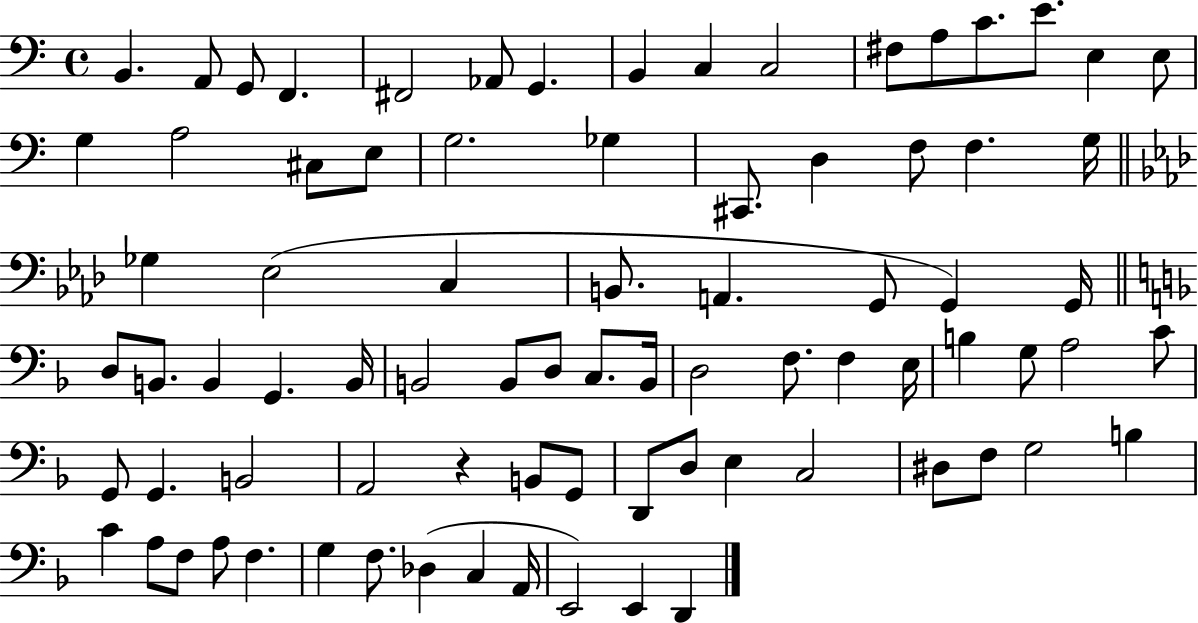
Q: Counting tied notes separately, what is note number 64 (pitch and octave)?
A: D#3